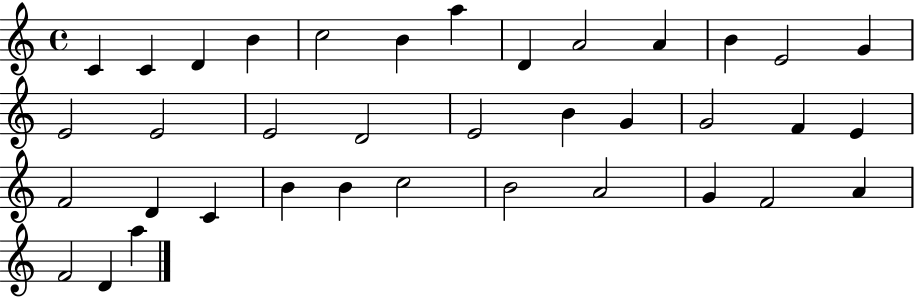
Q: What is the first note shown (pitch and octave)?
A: C4